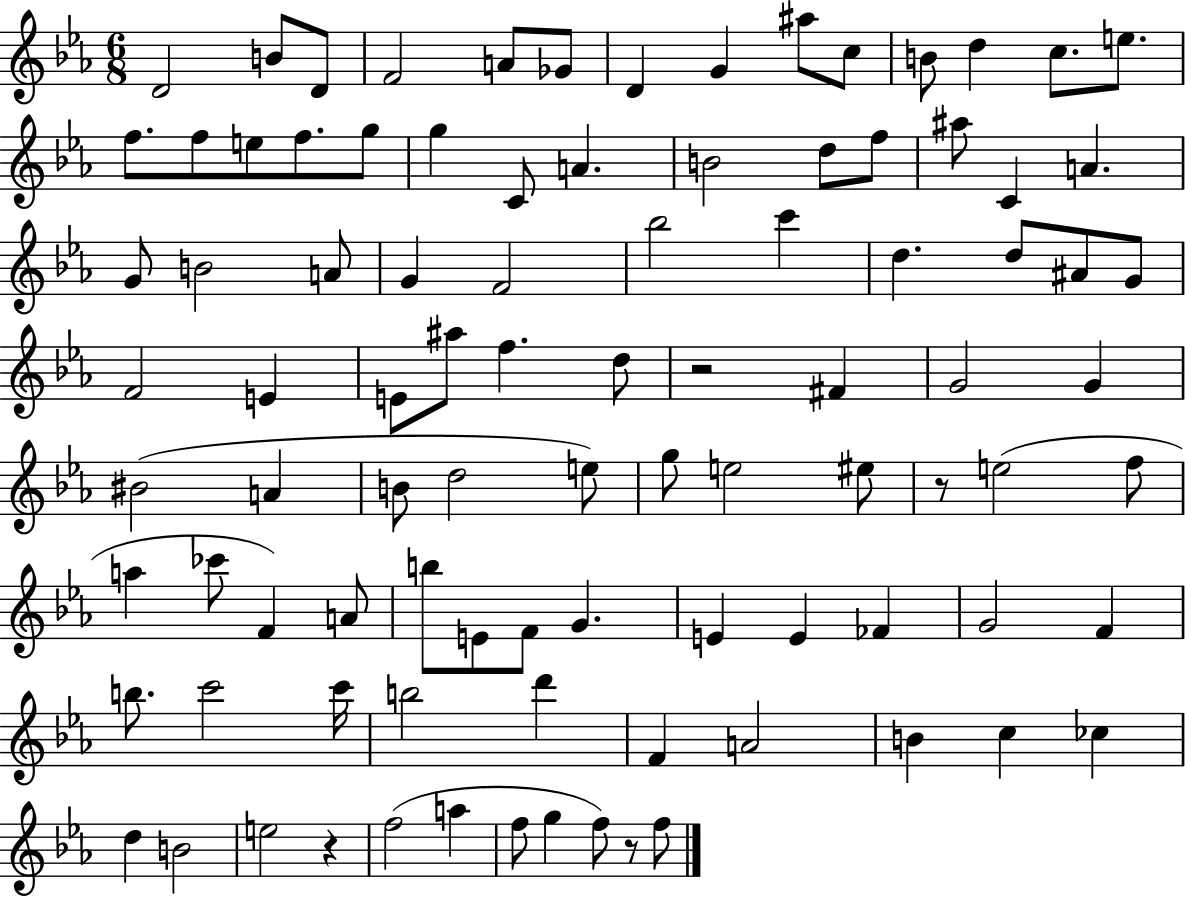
D4/h B4/e D4/e F4/h A4/e Gb4/e D4/q G4/q A#5/e C5/e B4/e D5/q C5/e. E5/e. F5/e. F5/e E5/e F5/e. G5/e G5/q C4/e A4/q. B4/h D5/e F5/e A#5/e C4/q A4/q. G4/e B4/h A4/e G4/q F4/h Bb5/h C6/q D5/q. D5/e A#4/e G4/e F4/h E4/q E4/e A#5/e F5/q. D5/e R/h F#4/q G4/h G4/q B#4/h A4/q B4/e D5/h E5/e G5/e E5/h E#5/e R/e E5/h F5/e A5/q Cb6/e F4/q A4/e B5/e E4/e F4/e G4/q. E4/q E4/q Fb4/q G4/h F4/q B5/e. C6/h C6/s B5/h D6/q F4/q A4/h B4/q C5/q Cb5/q D5/q B4/h E5/h R/q F5/h A5/q F5/e G5/q F5/e R/e F5/e